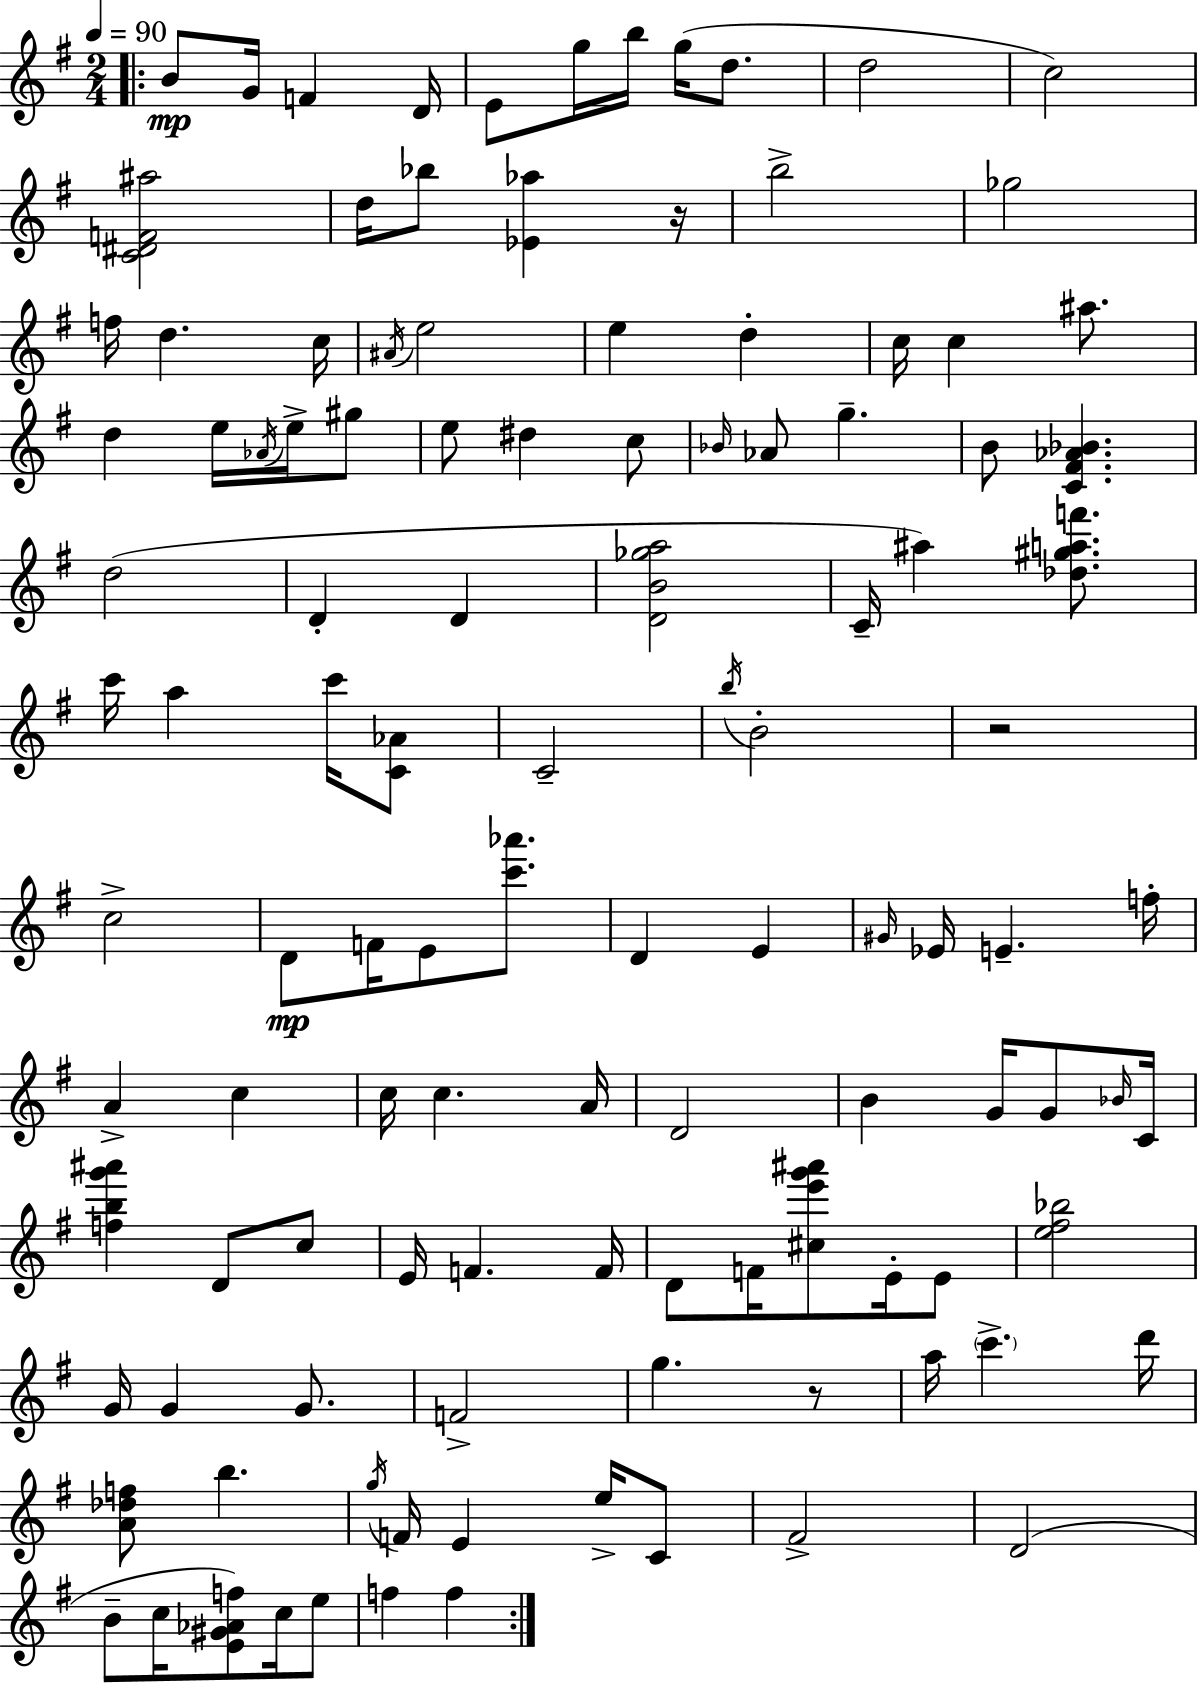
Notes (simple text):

B4/e G4/s F4/q D4/s E4/e G5/s B5/s G5/s D5/e. D5/h C5/h [C4,D#4,F4,A#5]/h D5/s Bb5/e [Eb4,Ab5]/q R/s B5/h Gb5/h F5/s D5/q. C5/s {A#4/s} E5/h E5/q D5/q C5/s C5/q A#5/e. D5/q E5/s {Ab4/s} E5/s G#5/e E5/e D#5/q C5/e {Bb4/s} Ab4/e G5/q. B4/e [C4,F#4,Ab4,Bb4]/q. D5/h D4/q D4/q [D4,B4,Gb5,A5]/h C4/s A#5/q [Db5,G#5,A5,F6]/e. C6/s A5/q C6/s [C4,Ab4]/e C4/h {B5/s} B4/h R/h C5/h D4/e F4/s E4/e [C6,Ab6]/e. D4/q E4/q {G#4/s} Eb4/s E4/q. F5/s A4/q C5/q C5/s C5/q. A4/s D4/h B4/q G4/s G4/e {Bb4/s} C4/s [F5,B5,G6,A#6]/q D4/e C5/e E4/s F4/q. F4/s D4/e F4/s [C#5,E6,G6,A#6]/e E4/s E4/e [E5,F#5,Bb5]/h G4/s G4/q G4/e. F4/h G5/q. R/e A5/s C6/q. D6/s [A4,Db5,F5]/e B5/q. {G5/s} F4/s E4/q E5/s C4/e F#4/h D4/h B4/e C5/s [E4,G#4,Ab4,F5]/e C5/s E5/e F5/q F5/q